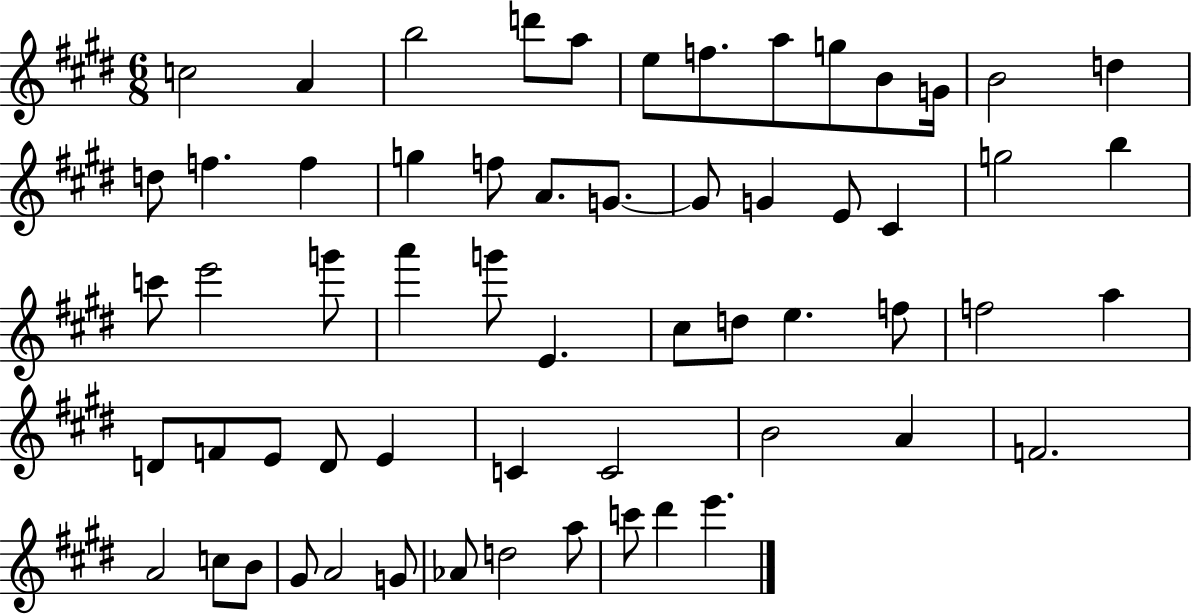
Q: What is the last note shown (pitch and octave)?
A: E6